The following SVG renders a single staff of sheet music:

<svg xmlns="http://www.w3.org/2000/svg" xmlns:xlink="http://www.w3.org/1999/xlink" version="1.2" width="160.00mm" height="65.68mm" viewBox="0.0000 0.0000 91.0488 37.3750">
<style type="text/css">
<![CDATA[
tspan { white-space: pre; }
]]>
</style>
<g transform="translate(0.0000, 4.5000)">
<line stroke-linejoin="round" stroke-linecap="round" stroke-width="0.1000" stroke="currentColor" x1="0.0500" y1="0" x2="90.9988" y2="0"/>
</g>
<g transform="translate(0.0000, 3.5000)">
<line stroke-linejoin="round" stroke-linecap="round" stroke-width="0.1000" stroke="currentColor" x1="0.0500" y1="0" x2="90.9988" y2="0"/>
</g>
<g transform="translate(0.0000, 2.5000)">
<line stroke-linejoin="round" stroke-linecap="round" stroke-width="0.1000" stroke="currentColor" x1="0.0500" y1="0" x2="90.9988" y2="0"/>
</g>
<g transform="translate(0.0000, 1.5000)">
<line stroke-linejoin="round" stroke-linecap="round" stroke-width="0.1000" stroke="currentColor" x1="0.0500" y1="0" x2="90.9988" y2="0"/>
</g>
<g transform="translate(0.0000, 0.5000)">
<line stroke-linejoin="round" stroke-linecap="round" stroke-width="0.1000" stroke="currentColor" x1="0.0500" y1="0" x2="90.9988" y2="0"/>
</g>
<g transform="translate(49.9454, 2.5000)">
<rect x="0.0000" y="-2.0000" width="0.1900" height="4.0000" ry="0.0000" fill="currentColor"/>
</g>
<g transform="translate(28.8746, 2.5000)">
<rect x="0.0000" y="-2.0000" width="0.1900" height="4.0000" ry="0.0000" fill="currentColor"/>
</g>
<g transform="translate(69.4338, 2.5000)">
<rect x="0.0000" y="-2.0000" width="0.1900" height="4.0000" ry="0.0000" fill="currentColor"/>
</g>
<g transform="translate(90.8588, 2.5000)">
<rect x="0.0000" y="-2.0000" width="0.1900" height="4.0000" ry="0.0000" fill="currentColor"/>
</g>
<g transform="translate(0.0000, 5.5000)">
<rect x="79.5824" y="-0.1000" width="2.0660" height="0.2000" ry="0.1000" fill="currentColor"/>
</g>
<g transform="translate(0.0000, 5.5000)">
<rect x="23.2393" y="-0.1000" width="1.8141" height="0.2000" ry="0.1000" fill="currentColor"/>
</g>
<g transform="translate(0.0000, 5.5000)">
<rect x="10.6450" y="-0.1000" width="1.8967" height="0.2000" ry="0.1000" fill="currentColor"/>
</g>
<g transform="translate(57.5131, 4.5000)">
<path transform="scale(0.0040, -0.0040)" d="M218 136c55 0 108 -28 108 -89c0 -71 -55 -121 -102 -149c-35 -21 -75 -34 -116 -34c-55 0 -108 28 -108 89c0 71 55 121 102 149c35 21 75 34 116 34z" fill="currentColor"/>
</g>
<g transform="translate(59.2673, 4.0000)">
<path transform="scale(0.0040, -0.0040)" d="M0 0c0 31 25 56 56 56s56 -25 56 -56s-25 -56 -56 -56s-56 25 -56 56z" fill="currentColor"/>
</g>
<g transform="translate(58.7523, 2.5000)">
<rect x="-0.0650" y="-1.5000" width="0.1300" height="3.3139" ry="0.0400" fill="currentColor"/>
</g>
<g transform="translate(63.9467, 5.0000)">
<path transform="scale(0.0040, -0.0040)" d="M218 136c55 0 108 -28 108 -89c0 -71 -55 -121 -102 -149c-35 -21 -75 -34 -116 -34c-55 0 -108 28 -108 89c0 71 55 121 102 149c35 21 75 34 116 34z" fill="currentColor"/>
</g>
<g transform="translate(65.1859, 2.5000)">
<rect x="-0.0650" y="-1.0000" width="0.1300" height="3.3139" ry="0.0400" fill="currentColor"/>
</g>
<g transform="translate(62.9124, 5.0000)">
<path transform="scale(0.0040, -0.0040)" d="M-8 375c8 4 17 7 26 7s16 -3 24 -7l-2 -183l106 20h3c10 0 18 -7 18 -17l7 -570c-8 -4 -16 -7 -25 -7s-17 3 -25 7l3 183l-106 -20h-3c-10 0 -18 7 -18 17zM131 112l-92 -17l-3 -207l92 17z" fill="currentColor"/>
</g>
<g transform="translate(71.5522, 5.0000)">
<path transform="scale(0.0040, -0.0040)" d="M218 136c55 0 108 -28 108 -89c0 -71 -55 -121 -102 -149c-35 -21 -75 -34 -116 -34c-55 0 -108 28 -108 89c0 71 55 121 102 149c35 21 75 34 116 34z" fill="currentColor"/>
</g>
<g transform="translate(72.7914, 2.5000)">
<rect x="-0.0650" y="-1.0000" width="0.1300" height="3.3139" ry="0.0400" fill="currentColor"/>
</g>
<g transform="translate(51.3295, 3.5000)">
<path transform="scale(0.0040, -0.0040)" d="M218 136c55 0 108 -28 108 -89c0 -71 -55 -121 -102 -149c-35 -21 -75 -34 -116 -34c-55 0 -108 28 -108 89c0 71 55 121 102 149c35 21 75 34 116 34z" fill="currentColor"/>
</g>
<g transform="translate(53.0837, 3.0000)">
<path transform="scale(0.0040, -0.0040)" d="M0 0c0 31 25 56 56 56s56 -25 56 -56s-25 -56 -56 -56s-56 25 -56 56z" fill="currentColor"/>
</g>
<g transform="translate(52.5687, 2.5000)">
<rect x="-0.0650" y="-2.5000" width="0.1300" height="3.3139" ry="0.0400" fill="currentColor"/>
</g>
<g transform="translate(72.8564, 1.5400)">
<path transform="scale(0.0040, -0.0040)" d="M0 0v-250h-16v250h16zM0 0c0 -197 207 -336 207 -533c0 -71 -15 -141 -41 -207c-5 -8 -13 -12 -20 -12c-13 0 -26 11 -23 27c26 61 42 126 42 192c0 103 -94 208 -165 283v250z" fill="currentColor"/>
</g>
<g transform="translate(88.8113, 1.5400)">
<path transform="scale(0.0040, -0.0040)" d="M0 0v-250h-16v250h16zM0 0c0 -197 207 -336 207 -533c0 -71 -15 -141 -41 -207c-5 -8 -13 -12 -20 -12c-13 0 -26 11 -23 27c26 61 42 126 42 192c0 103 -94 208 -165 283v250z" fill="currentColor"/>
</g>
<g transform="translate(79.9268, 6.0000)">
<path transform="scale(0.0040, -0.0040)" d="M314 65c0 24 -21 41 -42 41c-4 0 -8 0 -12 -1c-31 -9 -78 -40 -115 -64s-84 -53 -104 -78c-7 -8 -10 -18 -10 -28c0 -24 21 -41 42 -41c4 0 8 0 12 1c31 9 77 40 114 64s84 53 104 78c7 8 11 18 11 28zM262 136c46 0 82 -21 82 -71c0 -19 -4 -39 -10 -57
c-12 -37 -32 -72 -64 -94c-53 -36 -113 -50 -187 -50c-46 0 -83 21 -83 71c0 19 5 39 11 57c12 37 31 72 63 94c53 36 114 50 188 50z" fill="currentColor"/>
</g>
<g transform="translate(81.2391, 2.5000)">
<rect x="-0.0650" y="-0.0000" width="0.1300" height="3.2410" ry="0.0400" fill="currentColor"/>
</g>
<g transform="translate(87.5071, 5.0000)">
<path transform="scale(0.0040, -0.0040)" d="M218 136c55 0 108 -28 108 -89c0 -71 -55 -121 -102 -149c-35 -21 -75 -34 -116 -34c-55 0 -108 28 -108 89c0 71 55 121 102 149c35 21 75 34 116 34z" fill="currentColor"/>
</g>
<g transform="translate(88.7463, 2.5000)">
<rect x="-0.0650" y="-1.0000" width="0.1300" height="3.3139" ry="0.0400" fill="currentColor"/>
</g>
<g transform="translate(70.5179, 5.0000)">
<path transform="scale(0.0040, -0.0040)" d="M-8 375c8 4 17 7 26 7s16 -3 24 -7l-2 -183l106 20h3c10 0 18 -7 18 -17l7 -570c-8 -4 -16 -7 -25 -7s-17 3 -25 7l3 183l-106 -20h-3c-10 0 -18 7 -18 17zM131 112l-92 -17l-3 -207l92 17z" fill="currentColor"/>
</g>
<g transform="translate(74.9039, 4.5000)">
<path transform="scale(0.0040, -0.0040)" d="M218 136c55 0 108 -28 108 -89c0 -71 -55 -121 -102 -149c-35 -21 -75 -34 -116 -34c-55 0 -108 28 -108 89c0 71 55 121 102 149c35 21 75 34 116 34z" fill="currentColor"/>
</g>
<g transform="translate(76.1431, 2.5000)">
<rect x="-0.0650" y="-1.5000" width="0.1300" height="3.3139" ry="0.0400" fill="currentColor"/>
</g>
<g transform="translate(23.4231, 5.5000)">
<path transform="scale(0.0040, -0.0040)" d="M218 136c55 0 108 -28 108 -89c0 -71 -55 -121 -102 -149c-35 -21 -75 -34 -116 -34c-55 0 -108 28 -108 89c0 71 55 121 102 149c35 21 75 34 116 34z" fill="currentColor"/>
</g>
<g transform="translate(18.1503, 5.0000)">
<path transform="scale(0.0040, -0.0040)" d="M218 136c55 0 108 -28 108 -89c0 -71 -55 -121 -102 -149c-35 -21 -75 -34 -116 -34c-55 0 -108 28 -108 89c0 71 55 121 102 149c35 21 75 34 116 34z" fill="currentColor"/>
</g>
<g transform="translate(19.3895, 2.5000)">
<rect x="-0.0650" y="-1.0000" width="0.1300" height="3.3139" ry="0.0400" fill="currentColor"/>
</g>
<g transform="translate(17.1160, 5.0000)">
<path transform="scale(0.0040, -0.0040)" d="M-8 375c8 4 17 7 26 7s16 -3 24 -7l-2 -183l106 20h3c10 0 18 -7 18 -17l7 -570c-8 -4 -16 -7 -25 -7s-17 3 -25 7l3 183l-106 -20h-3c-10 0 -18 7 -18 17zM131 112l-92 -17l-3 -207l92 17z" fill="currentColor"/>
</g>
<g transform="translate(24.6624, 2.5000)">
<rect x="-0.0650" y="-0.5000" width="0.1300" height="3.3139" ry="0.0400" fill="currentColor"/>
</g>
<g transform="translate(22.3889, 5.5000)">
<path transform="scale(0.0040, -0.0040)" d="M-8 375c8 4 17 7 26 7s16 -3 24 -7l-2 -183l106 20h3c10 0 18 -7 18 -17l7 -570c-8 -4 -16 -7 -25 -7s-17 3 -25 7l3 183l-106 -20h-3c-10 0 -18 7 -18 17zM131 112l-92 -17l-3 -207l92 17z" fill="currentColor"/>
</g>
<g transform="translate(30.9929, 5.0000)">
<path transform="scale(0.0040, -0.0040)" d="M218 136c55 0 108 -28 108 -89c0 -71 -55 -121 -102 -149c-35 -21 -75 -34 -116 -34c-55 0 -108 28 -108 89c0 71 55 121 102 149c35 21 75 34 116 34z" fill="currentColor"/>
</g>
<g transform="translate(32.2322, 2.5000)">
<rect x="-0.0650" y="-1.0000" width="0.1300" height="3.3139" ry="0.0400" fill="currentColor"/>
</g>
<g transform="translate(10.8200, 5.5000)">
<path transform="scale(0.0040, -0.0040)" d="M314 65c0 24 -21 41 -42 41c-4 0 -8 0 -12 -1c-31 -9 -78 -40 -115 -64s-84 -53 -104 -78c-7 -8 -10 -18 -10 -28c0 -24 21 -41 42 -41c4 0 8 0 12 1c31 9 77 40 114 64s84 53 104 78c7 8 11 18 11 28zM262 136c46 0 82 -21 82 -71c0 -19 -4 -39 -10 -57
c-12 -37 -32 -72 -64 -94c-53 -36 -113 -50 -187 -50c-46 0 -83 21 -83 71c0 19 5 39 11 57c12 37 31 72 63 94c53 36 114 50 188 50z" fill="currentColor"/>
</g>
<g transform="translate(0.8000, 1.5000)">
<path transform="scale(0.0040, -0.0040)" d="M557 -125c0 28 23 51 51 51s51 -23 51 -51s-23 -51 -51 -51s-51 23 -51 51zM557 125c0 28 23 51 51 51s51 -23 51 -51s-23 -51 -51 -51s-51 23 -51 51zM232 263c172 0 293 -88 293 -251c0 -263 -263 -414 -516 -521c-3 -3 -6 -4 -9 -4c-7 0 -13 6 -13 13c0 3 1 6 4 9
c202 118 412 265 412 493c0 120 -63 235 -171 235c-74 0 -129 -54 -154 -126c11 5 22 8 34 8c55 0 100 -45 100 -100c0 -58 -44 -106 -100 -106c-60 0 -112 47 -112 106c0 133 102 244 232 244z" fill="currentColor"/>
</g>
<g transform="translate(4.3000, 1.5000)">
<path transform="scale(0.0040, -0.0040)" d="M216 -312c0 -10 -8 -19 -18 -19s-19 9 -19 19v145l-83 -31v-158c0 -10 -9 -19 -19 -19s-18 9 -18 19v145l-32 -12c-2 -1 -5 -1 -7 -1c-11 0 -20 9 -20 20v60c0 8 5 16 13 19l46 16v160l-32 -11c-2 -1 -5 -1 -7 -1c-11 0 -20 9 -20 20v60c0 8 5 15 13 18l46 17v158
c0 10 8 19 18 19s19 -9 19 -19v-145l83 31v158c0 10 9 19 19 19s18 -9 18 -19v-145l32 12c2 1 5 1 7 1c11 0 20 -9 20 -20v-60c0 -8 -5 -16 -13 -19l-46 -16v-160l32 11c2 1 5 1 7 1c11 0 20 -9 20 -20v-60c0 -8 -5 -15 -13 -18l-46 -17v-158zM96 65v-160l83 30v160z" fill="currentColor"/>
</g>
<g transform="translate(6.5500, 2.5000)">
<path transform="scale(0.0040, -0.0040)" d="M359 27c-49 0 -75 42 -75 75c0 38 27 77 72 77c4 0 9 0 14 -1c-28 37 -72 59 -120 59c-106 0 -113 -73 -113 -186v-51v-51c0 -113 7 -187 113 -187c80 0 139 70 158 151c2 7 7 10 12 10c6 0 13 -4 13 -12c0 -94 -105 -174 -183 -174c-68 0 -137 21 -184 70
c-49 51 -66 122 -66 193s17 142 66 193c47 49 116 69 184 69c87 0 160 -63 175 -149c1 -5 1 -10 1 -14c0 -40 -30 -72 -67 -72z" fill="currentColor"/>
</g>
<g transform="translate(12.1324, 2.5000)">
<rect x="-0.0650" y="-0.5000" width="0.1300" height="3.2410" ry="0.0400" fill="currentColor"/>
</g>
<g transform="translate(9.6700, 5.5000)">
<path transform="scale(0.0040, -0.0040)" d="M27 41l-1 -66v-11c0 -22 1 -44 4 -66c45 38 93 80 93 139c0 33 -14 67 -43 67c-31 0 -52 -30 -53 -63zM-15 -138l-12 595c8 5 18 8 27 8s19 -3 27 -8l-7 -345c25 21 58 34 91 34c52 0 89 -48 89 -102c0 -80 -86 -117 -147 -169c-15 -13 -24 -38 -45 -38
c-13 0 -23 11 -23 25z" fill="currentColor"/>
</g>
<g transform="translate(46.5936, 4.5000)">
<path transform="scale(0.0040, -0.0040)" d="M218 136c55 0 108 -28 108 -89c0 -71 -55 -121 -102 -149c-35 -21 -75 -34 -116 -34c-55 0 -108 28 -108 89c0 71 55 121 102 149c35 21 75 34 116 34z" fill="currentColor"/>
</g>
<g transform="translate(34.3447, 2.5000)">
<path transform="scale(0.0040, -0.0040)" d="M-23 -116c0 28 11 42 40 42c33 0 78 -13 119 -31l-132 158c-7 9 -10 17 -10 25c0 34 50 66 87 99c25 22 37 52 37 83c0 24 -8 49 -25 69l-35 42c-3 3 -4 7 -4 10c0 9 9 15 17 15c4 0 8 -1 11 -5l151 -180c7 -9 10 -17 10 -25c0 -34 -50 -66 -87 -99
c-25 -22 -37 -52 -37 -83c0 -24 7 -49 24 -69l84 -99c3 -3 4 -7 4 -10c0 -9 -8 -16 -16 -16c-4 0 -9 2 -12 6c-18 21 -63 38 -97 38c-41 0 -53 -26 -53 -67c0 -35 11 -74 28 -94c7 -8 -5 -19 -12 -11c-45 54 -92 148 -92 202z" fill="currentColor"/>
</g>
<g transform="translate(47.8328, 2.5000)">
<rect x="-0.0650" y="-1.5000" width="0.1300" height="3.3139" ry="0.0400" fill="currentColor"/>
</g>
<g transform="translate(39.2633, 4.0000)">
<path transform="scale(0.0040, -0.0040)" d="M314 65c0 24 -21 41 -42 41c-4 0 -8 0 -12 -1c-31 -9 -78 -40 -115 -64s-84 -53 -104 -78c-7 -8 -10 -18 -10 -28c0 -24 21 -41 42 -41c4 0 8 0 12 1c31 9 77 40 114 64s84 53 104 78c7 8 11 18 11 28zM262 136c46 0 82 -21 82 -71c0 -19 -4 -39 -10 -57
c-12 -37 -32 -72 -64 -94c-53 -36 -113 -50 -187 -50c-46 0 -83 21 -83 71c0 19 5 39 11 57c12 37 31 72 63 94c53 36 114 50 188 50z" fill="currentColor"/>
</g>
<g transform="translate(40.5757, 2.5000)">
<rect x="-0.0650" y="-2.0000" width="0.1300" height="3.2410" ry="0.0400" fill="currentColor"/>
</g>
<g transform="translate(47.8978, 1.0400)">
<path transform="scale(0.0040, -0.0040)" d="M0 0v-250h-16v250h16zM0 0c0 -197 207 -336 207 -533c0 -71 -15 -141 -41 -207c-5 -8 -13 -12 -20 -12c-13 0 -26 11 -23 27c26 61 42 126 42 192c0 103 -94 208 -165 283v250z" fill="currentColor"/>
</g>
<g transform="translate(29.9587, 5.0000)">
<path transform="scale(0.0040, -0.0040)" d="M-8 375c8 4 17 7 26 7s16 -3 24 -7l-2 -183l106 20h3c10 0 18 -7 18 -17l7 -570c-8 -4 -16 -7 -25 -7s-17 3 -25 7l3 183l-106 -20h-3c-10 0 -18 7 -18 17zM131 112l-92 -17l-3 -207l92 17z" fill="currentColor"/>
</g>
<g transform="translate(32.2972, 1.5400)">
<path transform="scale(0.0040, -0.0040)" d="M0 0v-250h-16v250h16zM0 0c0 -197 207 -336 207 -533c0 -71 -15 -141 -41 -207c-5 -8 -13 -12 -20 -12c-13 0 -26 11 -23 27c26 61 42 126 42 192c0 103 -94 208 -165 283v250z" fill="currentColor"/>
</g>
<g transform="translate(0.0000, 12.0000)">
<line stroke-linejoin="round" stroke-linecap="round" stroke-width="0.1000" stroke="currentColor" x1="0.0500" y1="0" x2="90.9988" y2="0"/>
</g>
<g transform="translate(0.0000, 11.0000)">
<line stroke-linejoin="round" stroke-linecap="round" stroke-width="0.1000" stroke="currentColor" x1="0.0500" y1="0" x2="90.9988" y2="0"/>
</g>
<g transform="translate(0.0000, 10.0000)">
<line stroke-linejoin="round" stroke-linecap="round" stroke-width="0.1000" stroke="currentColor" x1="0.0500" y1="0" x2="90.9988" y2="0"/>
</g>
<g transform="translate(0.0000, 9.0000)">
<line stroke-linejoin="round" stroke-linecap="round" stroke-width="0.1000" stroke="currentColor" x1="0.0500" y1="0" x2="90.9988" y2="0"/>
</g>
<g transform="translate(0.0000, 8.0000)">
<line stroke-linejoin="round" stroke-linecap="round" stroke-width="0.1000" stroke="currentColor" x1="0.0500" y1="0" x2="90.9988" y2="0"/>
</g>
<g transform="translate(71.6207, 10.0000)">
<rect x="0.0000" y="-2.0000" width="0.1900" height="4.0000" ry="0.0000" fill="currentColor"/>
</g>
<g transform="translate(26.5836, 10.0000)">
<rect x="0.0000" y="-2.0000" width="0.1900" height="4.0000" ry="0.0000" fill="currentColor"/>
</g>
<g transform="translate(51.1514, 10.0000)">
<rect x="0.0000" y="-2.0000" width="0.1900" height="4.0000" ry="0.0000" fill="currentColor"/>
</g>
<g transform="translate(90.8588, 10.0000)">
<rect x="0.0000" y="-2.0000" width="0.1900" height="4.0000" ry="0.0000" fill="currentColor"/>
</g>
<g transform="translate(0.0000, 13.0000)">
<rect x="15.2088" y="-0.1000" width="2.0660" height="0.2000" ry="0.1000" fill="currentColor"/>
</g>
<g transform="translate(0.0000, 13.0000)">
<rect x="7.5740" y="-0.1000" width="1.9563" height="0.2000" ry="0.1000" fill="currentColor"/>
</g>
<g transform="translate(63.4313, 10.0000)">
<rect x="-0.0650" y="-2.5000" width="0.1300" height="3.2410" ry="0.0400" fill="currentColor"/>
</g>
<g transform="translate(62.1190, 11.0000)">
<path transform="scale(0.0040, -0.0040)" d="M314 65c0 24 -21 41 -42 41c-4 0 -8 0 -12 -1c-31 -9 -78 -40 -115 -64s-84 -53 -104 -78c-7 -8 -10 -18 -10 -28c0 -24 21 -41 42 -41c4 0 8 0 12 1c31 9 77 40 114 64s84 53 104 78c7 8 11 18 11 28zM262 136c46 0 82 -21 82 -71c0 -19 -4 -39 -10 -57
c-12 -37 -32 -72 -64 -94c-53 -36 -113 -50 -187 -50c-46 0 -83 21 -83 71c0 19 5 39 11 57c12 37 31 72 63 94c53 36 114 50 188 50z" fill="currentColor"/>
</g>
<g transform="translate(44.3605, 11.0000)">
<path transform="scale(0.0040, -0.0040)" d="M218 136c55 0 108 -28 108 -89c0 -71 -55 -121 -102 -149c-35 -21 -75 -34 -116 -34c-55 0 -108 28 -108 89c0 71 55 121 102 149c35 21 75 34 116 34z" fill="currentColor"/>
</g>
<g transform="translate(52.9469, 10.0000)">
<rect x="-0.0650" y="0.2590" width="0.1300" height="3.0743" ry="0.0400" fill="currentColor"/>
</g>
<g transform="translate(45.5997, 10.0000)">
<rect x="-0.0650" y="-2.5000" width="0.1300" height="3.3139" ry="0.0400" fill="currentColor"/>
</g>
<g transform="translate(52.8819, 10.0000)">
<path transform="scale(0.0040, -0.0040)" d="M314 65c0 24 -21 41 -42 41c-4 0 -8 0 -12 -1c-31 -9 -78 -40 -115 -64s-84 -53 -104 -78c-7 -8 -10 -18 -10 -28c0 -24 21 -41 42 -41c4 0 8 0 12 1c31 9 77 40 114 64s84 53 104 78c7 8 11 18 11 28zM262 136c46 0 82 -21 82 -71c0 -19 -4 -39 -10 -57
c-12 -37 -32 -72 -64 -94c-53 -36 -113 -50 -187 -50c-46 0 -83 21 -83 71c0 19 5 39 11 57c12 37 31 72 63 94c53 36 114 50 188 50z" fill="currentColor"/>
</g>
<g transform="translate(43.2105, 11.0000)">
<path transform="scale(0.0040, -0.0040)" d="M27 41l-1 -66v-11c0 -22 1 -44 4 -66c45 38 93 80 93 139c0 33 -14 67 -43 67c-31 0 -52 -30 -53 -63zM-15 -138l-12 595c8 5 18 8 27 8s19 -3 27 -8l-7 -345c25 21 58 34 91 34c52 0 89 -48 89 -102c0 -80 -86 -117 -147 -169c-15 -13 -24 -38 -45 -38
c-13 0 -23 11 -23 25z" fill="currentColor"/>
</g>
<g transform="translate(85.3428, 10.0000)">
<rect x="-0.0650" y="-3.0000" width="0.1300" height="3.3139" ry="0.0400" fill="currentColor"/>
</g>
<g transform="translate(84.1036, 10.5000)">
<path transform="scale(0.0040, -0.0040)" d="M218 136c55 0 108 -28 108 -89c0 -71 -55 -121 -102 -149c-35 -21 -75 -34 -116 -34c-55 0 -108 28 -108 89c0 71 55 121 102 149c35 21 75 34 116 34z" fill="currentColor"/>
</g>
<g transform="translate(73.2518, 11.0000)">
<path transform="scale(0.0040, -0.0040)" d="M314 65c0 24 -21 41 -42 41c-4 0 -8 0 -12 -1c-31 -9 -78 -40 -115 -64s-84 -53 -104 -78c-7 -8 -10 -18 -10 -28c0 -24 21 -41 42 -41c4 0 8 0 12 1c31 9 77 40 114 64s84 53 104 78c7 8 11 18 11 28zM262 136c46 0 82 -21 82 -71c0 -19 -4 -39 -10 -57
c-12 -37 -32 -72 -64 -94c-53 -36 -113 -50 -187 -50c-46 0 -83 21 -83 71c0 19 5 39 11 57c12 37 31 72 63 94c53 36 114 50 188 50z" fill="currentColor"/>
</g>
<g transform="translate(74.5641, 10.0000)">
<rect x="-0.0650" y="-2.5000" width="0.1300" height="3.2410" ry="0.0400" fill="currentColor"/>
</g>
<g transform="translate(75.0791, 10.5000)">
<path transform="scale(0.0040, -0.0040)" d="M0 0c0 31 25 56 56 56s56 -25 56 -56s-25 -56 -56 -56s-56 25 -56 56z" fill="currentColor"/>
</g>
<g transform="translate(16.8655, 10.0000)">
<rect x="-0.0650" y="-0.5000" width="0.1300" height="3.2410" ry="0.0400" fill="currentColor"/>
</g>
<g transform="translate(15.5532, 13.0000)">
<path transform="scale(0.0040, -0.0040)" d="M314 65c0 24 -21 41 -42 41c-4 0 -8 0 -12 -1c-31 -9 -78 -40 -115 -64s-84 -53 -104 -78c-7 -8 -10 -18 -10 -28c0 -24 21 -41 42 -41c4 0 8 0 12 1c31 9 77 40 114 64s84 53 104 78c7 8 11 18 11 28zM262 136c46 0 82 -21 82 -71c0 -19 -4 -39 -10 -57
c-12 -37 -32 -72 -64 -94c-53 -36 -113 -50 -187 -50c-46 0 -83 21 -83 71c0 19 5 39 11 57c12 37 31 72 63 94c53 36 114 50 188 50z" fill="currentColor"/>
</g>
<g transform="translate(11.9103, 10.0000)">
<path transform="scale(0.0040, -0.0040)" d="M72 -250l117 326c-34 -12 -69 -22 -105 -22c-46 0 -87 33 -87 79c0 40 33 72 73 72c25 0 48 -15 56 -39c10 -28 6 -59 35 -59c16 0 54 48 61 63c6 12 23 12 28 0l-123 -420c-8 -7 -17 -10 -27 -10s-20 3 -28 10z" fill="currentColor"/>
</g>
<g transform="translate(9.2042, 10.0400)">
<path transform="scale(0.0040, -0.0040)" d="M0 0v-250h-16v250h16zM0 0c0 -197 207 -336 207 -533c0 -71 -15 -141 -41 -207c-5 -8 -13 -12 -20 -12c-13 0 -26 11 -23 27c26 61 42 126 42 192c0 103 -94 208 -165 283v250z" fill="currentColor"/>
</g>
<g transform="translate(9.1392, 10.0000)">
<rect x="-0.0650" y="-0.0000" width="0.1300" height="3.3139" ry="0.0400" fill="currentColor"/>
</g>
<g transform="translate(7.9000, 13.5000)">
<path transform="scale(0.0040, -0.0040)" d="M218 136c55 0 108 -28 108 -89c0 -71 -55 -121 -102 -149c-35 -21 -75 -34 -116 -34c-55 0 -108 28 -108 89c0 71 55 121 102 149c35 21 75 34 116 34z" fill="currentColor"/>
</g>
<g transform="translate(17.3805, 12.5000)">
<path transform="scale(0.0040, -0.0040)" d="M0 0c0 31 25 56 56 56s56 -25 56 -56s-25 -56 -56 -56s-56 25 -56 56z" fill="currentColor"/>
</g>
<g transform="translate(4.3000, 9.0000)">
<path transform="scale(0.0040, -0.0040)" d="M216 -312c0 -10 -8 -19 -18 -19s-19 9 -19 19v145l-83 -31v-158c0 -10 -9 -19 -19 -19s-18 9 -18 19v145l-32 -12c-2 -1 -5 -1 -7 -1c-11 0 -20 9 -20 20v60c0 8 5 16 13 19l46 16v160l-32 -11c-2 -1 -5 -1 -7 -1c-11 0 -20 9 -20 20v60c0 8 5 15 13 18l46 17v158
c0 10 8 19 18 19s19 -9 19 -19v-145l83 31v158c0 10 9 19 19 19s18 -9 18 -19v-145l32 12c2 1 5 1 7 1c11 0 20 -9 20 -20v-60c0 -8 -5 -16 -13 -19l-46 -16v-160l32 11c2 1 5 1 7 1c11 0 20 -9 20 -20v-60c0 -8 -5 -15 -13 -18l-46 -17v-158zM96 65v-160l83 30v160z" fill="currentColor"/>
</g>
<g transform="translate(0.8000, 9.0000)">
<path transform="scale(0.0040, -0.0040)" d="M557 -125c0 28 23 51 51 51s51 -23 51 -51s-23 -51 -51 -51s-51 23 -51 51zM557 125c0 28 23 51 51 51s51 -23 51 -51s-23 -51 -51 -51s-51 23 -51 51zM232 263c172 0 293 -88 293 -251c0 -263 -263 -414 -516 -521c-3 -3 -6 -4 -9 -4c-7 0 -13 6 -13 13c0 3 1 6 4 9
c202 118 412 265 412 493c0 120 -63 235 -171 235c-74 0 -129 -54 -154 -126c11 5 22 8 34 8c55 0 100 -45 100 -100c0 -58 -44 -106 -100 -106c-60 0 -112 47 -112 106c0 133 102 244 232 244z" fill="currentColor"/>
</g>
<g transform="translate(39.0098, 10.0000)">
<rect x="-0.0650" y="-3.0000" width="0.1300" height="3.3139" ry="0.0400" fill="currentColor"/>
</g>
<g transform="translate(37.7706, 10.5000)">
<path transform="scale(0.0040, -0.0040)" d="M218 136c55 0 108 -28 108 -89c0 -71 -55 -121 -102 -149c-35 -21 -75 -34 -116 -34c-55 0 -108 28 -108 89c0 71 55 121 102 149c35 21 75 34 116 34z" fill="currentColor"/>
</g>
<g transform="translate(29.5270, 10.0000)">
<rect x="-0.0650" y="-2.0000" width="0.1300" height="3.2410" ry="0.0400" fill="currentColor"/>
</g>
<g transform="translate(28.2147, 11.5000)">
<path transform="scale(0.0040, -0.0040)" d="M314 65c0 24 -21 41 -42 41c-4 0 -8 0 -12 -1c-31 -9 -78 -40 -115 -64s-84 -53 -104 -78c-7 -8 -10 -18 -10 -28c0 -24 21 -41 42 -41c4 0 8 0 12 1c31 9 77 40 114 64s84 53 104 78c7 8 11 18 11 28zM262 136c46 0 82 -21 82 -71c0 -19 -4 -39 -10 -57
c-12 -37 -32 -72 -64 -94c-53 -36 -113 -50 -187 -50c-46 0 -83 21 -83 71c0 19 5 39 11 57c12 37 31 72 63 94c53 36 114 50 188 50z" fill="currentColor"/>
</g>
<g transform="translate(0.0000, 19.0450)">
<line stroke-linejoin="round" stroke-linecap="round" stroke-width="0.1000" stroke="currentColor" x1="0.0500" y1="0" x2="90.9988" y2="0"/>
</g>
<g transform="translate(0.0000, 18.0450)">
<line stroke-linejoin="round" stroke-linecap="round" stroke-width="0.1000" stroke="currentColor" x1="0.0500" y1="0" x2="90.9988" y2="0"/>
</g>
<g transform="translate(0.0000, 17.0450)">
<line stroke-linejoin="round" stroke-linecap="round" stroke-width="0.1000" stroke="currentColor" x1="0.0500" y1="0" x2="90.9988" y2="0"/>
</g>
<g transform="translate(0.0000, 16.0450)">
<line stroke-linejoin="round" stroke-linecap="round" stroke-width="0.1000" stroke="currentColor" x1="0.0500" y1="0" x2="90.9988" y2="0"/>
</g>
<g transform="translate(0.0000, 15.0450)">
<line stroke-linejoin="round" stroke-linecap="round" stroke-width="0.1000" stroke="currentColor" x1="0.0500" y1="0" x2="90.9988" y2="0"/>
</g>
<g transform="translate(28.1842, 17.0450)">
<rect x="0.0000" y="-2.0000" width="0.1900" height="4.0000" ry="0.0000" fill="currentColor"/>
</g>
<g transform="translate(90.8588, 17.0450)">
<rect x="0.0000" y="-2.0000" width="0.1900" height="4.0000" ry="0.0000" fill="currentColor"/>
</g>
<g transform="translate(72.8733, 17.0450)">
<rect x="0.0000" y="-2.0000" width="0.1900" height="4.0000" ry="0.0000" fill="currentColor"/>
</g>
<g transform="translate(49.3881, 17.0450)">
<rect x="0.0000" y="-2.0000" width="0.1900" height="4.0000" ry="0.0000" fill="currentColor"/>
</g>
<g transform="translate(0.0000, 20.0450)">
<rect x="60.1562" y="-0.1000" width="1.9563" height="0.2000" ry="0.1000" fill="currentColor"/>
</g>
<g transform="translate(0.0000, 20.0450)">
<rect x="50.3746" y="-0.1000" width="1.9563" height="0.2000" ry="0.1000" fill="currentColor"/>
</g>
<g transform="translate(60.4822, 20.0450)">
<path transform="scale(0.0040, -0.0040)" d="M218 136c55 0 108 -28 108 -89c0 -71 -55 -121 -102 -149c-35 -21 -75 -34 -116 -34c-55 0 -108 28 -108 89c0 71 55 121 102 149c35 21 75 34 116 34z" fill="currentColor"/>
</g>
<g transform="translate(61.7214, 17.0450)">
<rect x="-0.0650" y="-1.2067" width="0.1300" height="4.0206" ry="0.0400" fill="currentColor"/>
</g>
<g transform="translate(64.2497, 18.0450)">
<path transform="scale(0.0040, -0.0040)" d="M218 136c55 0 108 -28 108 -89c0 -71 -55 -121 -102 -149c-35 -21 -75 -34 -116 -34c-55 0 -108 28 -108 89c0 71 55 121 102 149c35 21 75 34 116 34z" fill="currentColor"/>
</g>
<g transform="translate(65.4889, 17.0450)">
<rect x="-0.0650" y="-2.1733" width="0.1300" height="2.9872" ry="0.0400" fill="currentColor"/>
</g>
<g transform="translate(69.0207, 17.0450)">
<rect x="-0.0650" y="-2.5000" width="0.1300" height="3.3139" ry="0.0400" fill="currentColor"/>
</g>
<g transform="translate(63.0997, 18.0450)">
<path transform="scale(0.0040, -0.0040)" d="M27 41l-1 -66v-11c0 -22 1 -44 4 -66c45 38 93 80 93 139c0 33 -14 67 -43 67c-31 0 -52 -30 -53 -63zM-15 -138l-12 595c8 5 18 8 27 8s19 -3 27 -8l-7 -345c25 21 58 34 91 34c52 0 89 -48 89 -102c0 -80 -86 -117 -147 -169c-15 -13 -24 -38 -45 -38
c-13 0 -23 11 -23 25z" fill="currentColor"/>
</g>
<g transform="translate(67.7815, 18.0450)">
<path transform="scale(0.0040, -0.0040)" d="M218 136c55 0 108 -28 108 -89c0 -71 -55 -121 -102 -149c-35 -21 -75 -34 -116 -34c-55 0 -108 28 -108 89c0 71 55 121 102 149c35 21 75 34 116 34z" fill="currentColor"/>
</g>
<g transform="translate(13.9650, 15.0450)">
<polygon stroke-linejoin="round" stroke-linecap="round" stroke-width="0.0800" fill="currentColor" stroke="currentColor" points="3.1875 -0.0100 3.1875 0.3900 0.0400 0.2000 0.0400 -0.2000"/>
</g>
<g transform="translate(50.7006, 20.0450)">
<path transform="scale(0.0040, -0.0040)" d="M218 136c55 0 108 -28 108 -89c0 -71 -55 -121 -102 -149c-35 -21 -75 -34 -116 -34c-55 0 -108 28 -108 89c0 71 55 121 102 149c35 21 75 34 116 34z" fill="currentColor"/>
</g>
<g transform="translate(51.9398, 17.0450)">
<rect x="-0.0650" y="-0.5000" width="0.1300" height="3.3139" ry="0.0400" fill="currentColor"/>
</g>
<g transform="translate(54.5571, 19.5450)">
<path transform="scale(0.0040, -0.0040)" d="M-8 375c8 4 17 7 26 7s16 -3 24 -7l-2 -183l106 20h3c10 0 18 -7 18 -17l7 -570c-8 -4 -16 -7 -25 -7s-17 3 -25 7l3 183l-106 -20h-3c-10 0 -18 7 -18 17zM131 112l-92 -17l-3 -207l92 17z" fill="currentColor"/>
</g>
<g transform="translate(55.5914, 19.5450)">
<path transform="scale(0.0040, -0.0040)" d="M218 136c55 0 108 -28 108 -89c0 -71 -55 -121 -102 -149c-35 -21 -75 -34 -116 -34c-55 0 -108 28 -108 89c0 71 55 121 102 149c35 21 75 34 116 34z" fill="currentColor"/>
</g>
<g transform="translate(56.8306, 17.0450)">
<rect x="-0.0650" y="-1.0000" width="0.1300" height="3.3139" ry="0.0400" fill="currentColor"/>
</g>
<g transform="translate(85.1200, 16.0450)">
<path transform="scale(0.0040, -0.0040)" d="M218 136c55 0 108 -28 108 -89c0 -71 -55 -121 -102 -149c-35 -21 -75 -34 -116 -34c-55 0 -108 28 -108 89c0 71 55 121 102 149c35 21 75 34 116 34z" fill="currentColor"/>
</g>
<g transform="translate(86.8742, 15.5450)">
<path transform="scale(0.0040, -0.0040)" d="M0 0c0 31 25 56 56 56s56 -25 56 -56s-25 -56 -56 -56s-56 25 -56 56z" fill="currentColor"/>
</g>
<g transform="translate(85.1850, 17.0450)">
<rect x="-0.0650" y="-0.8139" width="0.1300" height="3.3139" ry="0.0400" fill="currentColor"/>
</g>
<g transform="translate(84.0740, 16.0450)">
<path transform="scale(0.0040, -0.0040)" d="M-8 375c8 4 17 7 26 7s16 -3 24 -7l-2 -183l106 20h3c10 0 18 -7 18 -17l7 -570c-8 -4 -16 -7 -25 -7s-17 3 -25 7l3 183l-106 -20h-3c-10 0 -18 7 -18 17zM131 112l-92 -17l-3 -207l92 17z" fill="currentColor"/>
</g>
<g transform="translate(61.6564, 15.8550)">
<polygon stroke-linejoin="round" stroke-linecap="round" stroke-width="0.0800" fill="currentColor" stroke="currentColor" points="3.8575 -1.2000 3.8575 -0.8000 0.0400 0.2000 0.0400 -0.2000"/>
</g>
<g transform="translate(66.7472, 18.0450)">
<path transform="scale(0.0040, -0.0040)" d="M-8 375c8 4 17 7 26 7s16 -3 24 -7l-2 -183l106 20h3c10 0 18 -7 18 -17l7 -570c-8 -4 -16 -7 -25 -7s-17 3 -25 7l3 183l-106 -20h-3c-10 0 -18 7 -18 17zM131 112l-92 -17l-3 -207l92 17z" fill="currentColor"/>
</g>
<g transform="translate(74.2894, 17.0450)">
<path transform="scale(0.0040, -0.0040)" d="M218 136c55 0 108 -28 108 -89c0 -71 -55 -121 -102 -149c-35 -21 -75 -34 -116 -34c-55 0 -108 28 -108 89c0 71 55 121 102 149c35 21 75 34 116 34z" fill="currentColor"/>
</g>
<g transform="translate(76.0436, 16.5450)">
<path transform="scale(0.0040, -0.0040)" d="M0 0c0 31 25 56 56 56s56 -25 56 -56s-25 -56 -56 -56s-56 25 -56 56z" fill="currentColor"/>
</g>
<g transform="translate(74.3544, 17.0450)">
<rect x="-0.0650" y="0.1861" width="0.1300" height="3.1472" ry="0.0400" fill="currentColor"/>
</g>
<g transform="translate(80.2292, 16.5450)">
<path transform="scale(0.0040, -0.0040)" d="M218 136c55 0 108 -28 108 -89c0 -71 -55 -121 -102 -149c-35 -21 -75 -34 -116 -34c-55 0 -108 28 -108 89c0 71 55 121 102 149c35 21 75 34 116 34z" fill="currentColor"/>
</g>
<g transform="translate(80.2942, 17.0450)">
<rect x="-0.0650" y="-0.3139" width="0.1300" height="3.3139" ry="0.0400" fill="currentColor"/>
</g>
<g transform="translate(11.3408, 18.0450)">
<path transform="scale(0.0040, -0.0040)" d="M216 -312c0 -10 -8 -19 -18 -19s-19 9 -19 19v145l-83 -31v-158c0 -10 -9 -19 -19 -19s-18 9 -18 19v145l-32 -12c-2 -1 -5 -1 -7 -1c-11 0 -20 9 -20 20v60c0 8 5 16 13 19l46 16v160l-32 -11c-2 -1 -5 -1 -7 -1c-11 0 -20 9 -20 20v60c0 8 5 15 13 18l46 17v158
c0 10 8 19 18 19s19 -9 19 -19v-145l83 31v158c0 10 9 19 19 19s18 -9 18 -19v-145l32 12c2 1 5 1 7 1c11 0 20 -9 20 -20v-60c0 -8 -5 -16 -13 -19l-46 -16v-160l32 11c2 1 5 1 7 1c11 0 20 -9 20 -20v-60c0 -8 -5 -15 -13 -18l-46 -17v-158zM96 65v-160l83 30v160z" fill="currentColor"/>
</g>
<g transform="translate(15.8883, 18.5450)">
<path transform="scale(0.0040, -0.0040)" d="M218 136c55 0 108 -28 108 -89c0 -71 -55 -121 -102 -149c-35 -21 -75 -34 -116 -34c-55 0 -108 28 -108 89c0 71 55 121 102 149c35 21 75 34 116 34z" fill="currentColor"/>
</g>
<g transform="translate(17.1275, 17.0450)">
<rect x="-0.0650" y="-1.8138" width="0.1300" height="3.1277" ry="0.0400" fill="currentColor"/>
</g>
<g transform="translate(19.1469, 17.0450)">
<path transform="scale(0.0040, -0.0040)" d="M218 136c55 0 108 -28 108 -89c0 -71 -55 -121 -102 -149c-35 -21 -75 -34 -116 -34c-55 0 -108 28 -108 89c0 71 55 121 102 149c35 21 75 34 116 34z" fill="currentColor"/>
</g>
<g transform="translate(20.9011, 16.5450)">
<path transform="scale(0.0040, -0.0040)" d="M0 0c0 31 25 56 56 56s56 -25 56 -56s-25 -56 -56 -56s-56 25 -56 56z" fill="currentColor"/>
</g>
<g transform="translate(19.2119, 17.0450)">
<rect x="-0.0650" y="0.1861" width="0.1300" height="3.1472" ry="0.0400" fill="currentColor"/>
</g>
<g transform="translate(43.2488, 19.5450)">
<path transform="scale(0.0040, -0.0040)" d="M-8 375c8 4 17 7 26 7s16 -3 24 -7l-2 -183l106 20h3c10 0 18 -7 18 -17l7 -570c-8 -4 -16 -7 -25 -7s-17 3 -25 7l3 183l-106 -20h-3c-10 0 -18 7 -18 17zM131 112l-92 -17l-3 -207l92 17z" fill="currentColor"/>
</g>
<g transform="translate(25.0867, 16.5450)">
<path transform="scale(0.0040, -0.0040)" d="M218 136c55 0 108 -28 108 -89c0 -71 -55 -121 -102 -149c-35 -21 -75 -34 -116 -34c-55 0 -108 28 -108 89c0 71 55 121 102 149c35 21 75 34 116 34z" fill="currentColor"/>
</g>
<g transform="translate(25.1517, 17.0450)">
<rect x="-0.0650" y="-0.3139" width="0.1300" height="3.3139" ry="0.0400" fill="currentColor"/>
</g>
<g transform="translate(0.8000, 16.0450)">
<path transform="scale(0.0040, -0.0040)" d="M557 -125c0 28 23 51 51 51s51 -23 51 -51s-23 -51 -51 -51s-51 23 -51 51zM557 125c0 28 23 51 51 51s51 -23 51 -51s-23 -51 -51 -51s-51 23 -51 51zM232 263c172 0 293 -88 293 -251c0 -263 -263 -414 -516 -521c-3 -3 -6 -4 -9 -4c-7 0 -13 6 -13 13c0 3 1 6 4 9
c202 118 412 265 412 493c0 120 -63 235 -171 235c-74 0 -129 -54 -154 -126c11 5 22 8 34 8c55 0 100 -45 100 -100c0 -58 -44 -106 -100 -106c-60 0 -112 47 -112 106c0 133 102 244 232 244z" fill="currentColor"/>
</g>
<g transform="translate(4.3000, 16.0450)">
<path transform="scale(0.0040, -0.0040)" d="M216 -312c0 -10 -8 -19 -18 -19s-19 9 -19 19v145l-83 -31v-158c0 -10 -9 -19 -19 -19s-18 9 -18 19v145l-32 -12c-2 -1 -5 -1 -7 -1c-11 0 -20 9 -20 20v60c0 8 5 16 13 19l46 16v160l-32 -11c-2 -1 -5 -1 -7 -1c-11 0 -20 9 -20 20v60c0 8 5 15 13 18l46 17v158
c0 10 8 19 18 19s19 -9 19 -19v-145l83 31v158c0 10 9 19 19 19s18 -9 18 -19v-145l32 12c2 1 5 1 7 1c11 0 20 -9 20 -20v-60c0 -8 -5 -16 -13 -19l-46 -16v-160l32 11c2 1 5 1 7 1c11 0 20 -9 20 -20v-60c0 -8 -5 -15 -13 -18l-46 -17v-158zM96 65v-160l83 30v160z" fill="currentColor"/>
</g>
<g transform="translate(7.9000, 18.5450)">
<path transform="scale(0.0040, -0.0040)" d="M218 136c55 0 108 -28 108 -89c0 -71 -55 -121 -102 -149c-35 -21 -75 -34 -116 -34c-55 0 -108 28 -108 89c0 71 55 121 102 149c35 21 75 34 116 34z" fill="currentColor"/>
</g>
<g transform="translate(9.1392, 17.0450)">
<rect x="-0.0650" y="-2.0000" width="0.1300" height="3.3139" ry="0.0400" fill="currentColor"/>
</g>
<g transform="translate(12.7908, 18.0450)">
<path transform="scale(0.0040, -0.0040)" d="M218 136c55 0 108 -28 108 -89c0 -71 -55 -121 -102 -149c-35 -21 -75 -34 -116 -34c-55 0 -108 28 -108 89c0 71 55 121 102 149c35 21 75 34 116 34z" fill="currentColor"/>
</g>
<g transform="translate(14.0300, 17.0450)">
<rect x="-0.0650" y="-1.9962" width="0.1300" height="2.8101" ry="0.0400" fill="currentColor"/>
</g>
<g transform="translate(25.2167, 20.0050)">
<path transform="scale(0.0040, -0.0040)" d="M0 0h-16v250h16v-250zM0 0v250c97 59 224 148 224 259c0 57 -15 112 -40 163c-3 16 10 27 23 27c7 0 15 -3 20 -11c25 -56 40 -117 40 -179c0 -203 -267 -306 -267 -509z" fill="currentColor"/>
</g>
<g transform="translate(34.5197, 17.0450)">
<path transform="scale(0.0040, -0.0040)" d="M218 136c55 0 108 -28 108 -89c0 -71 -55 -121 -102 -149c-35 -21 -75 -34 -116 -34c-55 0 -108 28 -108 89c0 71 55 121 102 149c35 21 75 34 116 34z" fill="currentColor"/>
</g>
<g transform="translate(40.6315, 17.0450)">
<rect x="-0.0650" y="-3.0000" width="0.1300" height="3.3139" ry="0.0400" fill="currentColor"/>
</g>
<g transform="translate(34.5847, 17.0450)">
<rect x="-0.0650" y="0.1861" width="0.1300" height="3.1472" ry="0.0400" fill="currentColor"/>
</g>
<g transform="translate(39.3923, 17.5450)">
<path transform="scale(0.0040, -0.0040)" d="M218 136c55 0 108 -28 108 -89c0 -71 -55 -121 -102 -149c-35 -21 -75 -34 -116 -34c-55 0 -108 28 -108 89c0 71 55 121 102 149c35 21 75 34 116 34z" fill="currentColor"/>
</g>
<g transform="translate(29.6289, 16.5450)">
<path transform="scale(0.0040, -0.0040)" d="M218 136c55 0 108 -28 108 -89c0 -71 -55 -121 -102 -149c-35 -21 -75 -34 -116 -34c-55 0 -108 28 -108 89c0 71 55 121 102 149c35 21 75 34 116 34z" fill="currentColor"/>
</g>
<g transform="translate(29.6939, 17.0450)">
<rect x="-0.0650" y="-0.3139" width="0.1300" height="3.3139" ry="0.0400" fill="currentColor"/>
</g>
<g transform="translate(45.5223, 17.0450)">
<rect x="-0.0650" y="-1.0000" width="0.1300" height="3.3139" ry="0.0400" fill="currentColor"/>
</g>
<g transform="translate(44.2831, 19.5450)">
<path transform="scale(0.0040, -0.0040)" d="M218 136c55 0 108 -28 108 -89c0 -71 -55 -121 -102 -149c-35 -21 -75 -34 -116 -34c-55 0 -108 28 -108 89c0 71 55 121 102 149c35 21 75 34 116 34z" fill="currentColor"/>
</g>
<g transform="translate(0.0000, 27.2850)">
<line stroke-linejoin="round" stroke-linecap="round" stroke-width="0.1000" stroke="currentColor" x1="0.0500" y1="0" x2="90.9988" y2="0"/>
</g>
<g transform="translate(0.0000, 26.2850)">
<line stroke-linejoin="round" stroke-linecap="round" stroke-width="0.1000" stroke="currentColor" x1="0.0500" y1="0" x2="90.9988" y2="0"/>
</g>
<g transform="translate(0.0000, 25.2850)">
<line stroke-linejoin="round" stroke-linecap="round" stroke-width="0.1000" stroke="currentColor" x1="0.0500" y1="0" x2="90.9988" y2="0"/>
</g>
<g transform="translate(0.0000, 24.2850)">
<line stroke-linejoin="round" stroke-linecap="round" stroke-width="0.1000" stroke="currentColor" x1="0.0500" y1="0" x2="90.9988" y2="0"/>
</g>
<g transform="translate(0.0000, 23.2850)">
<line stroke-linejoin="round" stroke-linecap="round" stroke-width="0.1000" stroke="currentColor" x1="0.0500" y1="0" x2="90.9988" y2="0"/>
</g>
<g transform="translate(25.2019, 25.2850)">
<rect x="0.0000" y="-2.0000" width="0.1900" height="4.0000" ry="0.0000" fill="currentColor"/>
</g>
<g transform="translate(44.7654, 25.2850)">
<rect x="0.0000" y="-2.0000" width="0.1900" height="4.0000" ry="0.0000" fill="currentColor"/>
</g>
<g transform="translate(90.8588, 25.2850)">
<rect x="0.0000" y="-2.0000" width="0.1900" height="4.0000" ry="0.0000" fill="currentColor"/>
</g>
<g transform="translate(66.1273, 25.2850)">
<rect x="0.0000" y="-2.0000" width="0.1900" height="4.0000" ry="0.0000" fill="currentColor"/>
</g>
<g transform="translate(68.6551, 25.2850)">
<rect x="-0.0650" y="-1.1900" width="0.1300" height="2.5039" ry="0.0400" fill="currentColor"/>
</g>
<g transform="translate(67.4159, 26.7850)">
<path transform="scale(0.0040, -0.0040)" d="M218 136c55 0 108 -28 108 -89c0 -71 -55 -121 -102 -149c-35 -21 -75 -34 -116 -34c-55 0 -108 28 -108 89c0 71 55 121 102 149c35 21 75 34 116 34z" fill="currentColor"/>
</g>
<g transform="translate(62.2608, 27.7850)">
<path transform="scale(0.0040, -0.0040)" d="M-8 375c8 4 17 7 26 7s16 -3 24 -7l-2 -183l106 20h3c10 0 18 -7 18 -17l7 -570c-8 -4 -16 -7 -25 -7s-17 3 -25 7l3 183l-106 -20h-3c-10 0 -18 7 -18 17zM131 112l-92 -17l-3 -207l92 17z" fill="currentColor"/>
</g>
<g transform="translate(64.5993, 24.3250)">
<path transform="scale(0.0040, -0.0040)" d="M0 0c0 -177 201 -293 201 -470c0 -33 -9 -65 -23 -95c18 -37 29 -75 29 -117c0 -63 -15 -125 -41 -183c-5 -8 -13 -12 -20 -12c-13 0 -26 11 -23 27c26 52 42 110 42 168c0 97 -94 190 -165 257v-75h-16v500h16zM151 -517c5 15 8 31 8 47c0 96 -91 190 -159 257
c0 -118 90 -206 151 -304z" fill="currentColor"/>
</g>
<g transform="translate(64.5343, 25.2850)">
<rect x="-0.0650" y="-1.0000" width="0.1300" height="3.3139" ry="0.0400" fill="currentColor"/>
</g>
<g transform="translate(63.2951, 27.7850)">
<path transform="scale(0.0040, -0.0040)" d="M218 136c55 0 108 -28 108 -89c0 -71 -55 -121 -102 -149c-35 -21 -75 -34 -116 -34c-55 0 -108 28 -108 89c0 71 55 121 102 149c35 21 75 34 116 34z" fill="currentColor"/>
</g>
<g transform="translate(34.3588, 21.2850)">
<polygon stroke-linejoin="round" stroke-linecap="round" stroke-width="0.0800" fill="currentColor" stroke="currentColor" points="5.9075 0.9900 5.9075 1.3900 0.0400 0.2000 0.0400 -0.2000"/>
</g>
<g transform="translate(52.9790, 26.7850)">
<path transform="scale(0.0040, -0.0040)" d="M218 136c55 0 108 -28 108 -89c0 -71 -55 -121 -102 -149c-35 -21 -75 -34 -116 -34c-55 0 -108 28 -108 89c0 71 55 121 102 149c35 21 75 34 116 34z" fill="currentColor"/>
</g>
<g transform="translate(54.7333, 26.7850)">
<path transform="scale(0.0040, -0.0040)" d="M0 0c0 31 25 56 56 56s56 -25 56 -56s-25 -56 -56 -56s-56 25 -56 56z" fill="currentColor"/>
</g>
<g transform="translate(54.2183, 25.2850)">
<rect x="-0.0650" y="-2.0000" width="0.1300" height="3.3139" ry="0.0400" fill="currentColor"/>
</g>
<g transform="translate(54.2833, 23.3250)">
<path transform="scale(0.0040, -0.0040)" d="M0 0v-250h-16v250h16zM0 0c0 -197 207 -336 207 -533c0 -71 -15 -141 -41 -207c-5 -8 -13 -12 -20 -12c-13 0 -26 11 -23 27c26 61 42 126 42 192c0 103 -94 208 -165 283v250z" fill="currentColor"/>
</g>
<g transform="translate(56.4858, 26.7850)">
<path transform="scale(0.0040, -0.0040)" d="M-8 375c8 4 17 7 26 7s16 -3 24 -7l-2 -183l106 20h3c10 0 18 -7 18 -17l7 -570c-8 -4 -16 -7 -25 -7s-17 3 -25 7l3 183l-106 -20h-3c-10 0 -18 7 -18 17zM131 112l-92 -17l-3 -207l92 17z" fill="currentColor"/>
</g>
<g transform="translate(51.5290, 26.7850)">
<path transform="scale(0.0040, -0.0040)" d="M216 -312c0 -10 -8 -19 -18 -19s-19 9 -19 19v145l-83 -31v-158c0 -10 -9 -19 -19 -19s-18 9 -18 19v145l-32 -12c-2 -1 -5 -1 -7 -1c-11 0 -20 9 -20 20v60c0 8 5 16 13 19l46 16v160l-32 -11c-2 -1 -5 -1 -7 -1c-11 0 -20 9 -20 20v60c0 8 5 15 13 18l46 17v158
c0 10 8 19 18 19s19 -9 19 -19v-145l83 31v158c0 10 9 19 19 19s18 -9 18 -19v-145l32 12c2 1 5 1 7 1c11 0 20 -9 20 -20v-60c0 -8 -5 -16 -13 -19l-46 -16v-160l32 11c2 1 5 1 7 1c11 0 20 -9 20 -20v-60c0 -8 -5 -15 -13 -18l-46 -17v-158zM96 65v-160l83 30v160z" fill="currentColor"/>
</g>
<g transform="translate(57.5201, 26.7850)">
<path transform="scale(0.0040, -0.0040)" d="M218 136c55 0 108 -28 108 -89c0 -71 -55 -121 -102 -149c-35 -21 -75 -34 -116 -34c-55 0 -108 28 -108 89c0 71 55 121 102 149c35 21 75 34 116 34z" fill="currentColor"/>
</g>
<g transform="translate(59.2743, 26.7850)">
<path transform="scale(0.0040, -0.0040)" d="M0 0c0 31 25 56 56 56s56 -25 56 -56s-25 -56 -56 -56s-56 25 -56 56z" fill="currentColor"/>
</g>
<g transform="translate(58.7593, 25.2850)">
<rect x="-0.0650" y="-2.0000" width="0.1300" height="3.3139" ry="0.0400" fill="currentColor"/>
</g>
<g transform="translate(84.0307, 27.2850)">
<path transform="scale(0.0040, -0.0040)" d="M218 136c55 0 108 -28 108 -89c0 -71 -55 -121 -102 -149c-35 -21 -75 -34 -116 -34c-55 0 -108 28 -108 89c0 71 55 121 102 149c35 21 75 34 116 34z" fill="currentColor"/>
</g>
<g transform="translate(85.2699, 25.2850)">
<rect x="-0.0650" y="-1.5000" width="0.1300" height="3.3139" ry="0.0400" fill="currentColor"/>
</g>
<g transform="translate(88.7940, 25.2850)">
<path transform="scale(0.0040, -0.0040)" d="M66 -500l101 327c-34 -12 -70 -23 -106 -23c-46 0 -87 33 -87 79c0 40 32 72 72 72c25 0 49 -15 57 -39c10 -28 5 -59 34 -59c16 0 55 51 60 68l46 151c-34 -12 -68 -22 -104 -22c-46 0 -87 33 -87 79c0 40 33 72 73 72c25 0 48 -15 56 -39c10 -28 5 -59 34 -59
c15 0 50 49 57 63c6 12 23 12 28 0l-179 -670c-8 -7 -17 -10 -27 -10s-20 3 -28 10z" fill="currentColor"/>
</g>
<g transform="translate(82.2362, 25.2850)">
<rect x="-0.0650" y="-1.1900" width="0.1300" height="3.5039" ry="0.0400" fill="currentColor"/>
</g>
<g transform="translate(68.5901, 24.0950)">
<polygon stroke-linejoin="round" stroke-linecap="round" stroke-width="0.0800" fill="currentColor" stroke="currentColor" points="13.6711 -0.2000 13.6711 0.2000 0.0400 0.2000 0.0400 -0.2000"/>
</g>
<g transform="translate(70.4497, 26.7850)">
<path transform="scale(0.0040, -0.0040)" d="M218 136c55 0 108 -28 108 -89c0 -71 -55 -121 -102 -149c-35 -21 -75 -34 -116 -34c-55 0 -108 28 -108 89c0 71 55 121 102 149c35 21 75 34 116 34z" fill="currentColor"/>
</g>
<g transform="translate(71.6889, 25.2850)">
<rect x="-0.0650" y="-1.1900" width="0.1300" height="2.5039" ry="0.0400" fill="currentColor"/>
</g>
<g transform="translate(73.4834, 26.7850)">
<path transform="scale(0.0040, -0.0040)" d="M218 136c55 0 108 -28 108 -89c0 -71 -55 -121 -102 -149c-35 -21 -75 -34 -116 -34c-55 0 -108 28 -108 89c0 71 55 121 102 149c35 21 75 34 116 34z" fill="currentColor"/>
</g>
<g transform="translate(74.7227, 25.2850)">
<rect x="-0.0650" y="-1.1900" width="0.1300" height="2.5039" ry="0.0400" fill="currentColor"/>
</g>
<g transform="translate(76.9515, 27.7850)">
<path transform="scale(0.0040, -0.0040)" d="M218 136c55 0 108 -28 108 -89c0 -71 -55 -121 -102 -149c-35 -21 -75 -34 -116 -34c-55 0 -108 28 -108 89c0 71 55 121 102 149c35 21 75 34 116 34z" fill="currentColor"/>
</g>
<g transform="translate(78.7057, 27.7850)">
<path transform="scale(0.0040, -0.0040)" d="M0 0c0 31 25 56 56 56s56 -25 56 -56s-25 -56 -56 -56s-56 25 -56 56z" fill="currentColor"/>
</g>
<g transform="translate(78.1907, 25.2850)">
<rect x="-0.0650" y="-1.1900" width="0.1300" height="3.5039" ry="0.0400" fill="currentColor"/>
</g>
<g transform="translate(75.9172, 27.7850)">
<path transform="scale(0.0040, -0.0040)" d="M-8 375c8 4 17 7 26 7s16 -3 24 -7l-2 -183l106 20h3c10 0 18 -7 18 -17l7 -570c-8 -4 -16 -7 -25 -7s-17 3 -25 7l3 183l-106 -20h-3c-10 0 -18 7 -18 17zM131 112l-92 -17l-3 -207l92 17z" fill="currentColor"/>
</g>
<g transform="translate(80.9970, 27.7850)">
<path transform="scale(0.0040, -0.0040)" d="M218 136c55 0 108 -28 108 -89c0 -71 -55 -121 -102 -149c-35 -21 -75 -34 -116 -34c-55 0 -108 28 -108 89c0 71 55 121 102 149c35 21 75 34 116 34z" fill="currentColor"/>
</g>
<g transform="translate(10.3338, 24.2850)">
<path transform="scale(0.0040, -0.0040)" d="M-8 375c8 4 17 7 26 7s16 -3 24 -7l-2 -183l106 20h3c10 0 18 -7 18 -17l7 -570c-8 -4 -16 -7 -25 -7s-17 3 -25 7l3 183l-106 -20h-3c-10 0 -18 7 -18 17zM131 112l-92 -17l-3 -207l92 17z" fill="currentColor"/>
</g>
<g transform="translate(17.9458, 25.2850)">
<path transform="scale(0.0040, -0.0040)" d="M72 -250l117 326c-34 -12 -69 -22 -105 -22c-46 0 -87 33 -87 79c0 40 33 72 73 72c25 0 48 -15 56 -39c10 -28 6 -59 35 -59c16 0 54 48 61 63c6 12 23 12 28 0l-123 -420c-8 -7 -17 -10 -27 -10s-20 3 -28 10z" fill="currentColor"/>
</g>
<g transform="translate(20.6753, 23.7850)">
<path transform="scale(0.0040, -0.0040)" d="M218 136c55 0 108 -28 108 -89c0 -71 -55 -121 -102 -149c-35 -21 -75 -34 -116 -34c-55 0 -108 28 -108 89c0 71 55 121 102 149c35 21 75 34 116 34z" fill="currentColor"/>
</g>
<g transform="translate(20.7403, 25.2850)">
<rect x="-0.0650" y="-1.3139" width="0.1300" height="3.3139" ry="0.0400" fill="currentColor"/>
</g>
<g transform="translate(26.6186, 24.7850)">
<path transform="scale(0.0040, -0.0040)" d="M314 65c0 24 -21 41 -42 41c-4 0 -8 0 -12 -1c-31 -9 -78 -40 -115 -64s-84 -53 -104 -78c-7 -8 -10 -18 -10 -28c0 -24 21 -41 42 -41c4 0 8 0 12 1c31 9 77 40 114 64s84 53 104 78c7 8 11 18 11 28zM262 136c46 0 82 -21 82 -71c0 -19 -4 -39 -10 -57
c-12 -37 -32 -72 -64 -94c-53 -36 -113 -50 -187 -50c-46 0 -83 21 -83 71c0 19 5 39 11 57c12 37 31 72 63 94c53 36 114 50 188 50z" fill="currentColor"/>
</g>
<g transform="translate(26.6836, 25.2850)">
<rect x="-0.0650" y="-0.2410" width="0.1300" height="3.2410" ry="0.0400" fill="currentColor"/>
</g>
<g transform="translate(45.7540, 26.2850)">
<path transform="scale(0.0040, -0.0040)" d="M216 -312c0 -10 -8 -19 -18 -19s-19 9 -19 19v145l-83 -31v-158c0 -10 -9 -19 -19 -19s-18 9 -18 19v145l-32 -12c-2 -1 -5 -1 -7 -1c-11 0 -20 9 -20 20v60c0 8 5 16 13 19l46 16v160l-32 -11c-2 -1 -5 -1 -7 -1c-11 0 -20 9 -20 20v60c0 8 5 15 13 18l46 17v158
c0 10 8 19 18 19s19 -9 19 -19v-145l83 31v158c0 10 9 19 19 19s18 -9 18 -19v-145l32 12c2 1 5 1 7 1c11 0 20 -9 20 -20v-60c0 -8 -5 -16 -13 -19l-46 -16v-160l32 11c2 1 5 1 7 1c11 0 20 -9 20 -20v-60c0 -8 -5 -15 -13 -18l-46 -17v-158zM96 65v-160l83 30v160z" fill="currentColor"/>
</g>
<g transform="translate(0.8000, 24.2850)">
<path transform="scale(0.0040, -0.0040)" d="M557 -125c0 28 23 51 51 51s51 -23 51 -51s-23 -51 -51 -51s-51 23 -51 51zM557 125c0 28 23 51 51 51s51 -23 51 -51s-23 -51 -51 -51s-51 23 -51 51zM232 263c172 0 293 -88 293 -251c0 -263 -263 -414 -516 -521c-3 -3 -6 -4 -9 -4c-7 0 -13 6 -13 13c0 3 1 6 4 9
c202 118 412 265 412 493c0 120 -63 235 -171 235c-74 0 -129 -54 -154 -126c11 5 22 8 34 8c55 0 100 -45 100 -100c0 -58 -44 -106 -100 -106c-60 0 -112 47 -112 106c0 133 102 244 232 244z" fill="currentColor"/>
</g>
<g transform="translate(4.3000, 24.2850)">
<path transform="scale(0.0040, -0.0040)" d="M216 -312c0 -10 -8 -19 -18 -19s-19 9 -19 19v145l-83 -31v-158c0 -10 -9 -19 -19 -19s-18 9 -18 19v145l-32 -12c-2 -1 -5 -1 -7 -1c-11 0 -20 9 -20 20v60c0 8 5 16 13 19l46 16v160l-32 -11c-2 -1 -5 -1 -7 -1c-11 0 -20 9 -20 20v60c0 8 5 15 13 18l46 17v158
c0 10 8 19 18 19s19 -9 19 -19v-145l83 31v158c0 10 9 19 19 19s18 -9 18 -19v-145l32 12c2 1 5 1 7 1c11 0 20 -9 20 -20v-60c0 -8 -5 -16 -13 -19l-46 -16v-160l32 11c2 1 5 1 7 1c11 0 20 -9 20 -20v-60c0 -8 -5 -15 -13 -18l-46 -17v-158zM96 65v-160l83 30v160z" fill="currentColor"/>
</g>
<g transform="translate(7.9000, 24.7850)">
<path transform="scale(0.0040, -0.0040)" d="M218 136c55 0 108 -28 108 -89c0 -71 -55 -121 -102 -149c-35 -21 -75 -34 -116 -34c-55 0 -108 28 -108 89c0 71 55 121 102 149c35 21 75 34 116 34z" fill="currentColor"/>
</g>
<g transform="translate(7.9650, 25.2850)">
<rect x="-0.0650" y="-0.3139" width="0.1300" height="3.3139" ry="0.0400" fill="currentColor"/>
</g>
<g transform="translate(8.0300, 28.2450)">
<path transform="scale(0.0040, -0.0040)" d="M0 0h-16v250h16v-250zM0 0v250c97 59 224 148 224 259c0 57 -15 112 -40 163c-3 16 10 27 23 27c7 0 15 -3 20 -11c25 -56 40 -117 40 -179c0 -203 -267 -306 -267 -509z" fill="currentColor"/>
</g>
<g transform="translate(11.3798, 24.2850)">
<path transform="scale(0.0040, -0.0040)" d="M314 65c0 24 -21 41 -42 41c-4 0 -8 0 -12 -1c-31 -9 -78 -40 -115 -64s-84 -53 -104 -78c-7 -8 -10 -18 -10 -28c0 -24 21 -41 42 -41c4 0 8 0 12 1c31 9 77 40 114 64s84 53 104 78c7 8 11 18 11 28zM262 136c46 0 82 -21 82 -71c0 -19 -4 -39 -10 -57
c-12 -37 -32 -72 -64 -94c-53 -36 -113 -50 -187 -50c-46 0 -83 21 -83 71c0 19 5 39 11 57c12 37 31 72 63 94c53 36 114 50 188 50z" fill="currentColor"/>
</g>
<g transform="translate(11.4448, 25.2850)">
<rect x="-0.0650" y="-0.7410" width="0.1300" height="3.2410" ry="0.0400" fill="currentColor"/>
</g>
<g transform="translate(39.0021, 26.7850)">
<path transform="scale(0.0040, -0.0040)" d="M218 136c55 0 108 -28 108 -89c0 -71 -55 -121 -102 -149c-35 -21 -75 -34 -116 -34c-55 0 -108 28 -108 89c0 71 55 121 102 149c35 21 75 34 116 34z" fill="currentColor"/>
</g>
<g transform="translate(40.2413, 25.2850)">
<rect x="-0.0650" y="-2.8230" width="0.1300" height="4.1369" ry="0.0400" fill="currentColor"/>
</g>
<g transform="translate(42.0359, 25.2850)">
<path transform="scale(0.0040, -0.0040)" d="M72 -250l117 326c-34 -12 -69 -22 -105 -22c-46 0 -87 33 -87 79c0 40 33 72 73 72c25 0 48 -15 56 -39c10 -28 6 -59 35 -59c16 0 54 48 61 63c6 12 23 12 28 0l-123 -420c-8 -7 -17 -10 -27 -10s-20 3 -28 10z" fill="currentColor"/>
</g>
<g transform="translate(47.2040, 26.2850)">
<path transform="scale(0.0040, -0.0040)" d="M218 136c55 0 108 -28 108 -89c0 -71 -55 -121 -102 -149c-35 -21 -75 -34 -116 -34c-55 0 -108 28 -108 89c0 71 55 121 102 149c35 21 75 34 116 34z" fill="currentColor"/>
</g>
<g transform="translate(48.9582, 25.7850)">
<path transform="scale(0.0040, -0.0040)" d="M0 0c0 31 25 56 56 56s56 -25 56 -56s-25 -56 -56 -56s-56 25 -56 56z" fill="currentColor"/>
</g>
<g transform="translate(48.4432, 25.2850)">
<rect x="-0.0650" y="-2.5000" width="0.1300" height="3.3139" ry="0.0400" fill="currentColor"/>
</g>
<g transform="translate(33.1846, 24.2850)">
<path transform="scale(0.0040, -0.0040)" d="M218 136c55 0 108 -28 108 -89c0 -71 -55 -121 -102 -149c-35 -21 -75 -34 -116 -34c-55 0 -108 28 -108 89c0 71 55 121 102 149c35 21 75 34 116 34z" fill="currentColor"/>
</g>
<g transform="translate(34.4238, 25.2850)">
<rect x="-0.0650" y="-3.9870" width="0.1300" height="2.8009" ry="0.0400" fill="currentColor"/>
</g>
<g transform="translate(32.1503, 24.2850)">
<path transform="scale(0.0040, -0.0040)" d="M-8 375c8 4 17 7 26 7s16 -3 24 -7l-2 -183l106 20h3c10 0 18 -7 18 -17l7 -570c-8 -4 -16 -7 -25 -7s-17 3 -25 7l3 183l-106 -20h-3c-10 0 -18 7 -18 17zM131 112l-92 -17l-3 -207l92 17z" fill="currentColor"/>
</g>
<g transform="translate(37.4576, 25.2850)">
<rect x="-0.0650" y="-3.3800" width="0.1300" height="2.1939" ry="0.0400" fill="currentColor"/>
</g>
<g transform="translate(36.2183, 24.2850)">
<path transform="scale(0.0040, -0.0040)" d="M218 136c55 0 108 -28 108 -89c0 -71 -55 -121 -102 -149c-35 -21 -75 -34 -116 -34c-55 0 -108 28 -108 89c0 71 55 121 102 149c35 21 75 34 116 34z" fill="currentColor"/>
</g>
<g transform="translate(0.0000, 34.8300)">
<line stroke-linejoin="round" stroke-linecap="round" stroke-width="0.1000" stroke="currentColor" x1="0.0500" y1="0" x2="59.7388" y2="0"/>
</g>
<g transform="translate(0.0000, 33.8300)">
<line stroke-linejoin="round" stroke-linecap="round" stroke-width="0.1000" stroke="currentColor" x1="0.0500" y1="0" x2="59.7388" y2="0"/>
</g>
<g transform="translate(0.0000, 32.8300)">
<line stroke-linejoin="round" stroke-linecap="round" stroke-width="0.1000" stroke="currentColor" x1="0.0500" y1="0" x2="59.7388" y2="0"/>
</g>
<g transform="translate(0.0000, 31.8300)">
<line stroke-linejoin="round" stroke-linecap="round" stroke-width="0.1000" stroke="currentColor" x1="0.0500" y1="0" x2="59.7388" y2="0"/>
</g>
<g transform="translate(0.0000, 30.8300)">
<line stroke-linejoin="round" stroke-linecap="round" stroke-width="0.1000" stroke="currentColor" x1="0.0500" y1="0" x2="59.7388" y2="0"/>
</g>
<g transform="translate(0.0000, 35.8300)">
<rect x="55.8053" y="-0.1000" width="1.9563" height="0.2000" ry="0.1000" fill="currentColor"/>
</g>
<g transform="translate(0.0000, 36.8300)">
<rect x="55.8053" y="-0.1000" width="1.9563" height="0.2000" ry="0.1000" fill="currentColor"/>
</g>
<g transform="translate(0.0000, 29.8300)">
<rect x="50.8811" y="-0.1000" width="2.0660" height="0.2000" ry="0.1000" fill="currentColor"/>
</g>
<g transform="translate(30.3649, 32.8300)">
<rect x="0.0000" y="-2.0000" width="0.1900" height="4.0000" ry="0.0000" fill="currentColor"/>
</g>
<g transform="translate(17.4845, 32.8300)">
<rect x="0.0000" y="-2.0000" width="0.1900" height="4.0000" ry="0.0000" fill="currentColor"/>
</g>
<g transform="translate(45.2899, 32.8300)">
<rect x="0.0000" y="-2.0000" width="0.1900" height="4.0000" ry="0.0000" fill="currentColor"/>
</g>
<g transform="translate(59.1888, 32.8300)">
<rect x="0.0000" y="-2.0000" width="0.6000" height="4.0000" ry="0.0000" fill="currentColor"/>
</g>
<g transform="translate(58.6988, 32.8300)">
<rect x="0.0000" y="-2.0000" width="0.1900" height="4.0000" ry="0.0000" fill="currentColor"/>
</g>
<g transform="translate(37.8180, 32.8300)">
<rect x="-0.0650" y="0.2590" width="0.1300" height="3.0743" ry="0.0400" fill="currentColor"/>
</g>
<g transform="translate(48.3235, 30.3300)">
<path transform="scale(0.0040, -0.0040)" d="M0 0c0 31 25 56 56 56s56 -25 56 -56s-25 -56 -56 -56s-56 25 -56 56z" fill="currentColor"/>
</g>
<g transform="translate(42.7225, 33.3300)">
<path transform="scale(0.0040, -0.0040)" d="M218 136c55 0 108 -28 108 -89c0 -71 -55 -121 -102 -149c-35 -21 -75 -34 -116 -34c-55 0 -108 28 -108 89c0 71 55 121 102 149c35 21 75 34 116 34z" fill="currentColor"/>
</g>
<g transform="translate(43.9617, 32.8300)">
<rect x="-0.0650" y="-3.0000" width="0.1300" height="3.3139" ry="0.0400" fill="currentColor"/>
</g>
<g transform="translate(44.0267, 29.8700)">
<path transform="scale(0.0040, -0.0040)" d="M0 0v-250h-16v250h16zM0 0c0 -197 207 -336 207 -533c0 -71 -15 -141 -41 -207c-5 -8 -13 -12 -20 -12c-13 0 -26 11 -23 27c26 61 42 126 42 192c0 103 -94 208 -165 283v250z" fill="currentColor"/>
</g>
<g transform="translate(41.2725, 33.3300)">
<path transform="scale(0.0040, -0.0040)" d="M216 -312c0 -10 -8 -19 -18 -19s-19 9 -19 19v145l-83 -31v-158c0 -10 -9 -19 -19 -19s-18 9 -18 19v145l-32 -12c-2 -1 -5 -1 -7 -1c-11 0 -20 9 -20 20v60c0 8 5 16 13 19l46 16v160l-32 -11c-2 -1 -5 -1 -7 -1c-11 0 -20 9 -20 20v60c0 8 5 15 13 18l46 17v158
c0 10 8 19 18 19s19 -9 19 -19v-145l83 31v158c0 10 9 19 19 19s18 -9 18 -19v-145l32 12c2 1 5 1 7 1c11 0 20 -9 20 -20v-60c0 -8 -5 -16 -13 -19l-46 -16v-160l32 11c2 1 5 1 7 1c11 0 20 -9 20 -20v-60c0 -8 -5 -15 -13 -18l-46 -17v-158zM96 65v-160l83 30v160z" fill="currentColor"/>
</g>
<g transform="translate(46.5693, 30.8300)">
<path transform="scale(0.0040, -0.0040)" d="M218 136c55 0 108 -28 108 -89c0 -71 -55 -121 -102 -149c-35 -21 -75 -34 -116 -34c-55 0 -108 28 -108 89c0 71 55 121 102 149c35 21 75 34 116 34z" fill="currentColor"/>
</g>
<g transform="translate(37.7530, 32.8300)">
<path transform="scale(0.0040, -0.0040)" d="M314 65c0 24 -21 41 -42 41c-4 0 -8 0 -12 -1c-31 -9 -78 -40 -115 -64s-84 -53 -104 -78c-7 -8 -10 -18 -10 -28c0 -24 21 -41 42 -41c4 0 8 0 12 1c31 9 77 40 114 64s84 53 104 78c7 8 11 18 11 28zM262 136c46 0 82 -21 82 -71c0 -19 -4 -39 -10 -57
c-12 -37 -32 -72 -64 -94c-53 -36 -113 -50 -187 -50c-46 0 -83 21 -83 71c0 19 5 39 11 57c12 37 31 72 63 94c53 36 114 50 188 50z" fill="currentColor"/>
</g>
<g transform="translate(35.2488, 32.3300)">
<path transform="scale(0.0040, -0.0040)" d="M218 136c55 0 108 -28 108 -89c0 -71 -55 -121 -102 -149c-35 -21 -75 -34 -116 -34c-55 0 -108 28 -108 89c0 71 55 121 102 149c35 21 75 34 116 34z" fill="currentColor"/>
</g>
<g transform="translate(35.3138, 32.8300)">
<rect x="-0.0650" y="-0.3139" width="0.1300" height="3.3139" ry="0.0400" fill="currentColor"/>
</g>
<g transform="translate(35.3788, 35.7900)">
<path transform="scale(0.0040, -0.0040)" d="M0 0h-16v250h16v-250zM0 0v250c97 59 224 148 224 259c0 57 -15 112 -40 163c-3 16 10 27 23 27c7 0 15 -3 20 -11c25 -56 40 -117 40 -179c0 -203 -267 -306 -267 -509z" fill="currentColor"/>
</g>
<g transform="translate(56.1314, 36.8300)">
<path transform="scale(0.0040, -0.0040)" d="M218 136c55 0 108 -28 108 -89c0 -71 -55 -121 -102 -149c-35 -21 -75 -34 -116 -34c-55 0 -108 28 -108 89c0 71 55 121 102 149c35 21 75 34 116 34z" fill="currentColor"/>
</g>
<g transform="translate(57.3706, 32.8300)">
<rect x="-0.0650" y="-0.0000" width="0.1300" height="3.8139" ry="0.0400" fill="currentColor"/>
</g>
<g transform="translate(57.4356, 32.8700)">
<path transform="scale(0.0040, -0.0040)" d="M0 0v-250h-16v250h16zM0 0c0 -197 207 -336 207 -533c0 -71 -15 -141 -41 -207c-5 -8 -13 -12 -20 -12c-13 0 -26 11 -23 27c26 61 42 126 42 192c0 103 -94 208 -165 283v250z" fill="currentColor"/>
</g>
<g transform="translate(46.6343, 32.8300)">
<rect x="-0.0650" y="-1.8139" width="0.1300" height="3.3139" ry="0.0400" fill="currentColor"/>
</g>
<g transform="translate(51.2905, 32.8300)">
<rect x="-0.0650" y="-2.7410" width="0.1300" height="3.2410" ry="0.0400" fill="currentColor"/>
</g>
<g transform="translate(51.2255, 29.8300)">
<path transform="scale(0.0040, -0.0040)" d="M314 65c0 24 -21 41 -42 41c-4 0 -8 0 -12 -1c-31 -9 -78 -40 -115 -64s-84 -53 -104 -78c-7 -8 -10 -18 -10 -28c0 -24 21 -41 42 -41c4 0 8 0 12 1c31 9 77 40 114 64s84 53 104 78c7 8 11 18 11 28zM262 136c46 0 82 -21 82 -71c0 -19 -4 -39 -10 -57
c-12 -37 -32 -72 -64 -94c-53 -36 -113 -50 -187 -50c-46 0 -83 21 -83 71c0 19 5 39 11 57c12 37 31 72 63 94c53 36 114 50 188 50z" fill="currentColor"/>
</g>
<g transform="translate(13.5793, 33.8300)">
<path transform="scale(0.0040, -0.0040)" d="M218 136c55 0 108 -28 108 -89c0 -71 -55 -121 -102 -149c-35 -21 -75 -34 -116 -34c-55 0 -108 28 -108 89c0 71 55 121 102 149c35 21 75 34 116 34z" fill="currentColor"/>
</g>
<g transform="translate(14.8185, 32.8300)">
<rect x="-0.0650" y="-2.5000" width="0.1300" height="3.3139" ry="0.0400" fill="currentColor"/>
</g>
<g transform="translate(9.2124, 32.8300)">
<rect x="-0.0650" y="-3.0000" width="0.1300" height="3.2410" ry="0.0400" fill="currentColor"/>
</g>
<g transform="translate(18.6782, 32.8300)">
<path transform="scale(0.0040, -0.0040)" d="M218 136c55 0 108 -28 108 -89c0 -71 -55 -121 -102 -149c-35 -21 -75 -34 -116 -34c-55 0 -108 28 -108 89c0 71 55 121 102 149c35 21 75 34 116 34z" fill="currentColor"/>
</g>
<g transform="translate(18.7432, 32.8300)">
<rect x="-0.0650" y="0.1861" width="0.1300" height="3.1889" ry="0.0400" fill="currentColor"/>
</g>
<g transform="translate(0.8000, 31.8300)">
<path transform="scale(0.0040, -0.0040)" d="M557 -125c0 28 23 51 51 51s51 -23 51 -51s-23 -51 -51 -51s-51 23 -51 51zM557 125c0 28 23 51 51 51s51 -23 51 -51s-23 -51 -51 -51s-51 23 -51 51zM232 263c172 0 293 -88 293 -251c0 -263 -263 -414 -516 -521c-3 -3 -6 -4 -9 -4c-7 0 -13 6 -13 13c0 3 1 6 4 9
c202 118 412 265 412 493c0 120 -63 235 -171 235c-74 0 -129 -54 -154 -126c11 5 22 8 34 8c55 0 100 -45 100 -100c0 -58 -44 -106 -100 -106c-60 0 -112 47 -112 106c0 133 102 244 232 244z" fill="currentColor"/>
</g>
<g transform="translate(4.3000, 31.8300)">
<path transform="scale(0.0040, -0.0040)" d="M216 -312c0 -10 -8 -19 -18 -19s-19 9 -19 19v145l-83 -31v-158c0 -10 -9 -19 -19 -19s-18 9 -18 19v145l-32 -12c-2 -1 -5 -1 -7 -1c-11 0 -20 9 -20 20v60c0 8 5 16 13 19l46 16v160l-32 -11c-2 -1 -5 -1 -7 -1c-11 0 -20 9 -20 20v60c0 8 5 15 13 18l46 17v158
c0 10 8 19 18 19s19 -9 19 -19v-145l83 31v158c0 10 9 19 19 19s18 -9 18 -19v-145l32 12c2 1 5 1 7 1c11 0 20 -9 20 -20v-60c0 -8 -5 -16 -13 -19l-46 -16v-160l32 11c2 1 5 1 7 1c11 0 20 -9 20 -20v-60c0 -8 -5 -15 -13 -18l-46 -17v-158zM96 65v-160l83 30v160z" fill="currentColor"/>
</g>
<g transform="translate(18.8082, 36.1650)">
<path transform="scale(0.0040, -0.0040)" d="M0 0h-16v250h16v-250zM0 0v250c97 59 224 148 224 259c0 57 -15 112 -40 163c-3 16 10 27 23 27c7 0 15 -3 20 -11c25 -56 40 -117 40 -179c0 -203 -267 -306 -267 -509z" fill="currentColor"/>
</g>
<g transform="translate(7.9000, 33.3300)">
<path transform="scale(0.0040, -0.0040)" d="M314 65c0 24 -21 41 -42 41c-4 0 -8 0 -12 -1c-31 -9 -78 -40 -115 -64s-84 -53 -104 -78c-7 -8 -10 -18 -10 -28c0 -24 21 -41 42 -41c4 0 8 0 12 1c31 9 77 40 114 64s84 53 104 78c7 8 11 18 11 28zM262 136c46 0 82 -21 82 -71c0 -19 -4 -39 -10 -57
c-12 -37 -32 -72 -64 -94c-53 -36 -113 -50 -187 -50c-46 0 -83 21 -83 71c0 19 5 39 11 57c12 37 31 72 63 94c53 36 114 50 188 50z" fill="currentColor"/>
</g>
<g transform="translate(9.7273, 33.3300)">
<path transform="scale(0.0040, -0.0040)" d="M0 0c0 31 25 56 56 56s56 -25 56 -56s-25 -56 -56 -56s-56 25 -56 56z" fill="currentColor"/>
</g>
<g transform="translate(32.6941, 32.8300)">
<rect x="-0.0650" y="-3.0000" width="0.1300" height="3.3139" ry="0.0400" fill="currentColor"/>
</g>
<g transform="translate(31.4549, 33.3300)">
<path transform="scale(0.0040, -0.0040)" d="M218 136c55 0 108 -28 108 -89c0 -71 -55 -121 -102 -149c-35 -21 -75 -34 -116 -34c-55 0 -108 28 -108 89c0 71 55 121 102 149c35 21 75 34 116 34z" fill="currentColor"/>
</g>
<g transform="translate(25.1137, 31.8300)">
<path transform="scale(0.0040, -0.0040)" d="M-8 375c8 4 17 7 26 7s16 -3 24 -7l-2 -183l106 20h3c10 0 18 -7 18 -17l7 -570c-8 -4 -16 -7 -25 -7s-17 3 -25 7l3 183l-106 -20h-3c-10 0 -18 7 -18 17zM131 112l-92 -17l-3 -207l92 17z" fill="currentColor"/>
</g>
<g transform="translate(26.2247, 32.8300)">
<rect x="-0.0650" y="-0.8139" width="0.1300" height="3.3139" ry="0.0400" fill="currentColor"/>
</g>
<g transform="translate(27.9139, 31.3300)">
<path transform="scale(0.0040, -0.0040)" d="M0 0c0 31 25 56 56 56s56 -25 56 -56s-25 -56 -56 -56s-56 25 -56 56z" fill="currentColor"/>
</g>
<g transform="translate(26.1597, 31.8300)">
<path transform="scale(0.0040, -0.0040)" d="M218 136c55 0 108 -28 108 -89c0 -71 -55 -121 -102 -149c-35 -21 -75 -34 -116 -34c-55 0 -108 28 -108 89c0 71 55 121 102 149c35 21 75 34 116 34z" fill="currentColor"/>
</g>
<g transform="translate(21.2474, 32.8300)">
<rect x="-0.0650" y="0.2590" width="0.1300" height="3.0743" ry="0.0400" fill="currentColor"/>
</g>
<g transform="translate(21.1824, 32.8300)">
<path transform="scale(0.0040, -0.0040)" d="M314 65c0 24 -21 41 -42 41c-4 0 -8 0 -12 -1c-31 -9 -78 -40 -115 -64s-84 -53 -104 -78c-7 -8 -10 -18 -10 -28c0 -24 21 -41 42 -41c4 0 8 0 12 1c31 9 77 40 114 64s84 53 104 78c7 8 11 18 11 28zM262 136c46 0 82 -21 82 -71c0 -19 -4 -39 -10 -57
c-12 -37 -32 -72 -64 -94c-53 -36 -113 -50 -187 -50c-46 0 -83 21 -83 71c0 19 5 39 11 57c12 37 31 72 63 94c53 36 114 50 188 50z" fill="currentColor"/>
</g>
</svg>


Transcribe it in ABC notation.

X:1
T:
M:C
L:1/8
K:G clef=bass
_E,,4 =F,,2 =E,,2 | =F,, z2 A,,4 G,, | B,,3 G,,3 =F,,2 | =F,, G,,2 D,,4 =F,, |
D,, z E,,6 | A,,4 C,2 _B,,2 | D,4 B,,4 | B,,6 C,2 |
A,,2 ^B,, A,, D,3 E, | E,2 D,2 C,2 =F,,2 | E,,2 =F,,2 E,, _B,, =B,,2 | D,3 E,2 =F,3 |
E, =F,4 z G,2 | E,4 =F, =F, A,, z | ^B,,3 ^A,,3/2 =A,,3 =F,,/2 | A,, A,, A,, =F,,3/2 =F,, G,,2 z/2 |
C,6 B,,2 | D, D,4 =F,3 | C,2 E, D,4 ^C, | A,3 C4 C,, |]